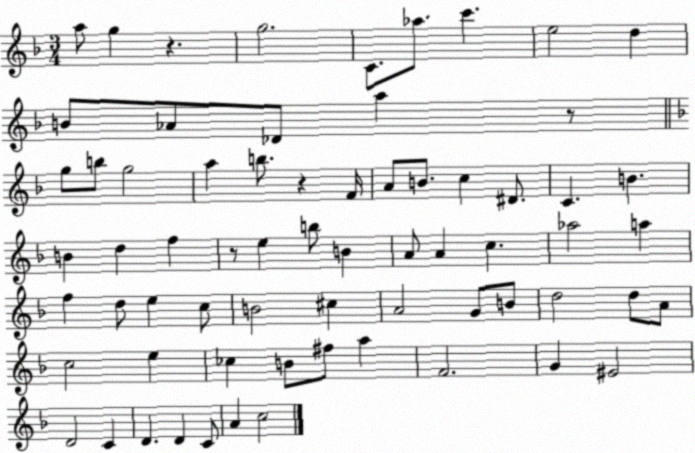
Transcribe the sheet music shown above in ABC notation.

X:1
T:
M:3/4
L:1/8
K:F
a g2 z3 | g6 | C3/2 _a3/2 c'3 | e4 d2 |
=B _A _D =a2 z ||
K:F
g =b g4 | a2 =b3/2 z2 F/2 | A =B3/2 c2 ^D3/2 | C3 =B3 |
=B2 d2 f2 | z e2 =b =B2 | A A2 c3 | _a4 =a2 |
f2 d e2 c | =B4 ^c2 | A4 G =B | d4 d A |
c4 e2 | _c2 =B ^f a2 | F6 | G2 ^E4 |
D4 C2 | D3 D2 C | A2 c4 |]